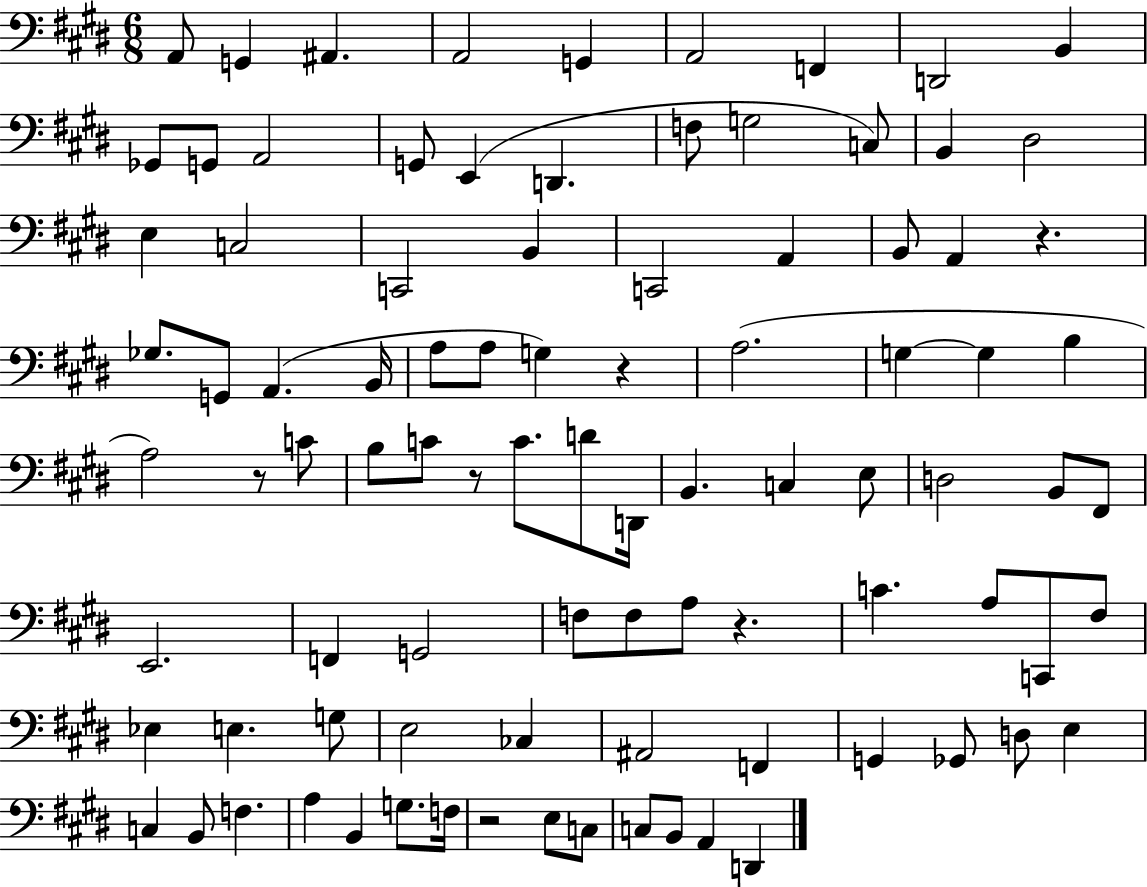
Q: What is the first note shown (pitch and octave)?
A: A2